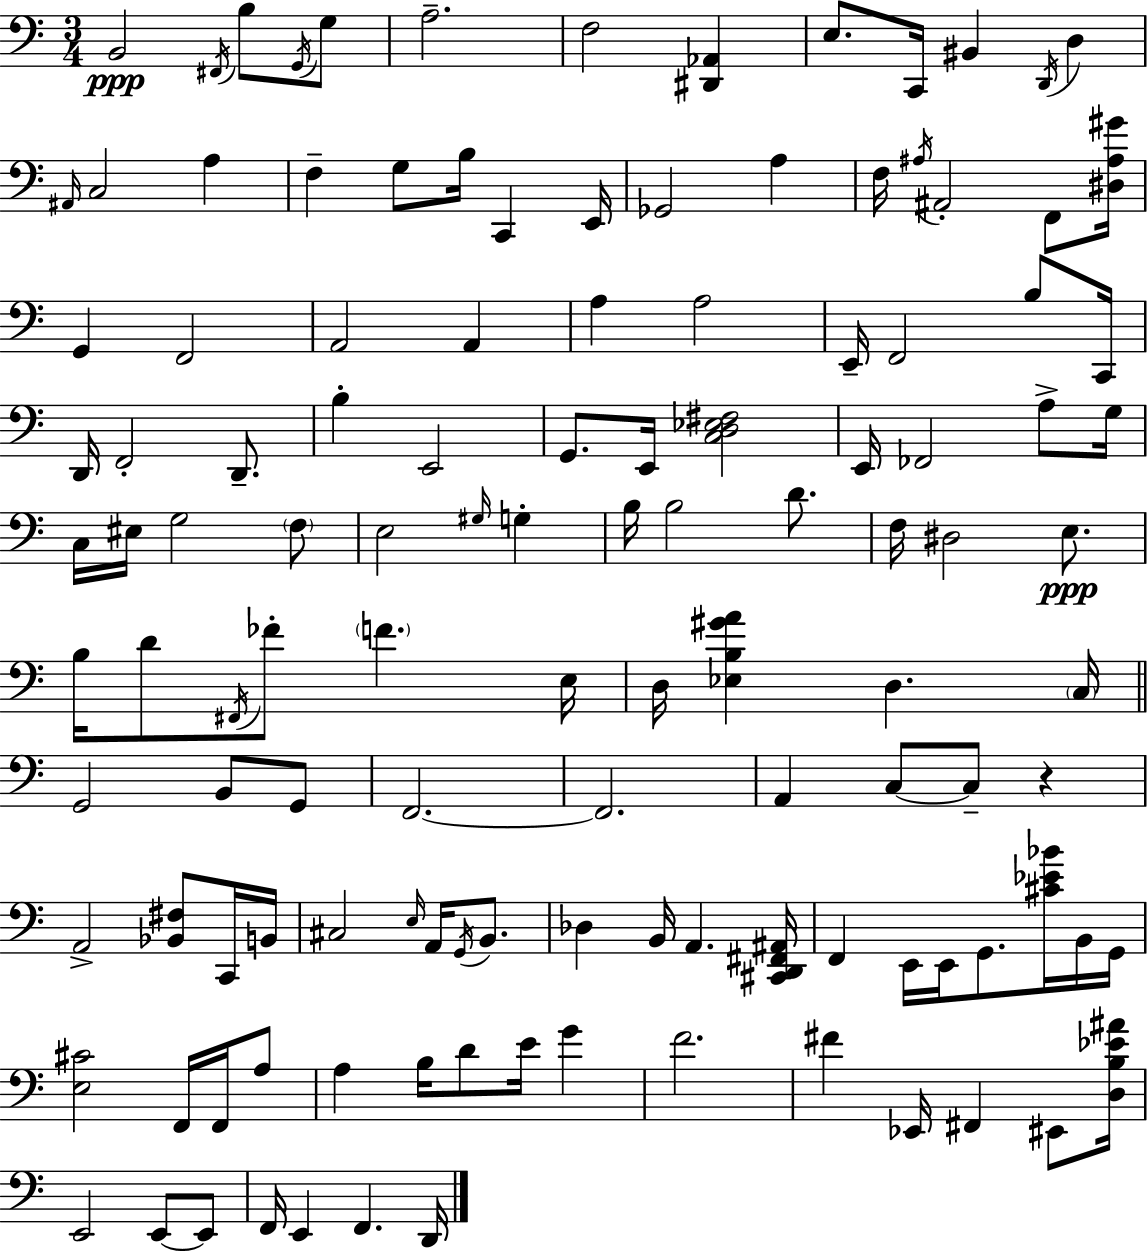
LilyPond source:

{
  \clef bass
  \numericTimeSignature
  \time 3/4
  \key c \major
  b,2\ppp \acciaccatura { fis,16 } b8 \acciaccatura { g,16 } g8 | a2.-- | f2 <dis, aes,>4 | e8. c,16 bis,4 \acciaccatura { d,16 } d4 | \break \grace { ais,16 } c2 a4 | f4-- g8 b16 c,4 e,16 | ges,2 a4 | f16 \acciaccatura { ais16 } ais,2-. f,8 <dis ais gis'>16 | \break g,4 f,2 | a,2 a,4 | a4 a2 | e,16-- f,2 b8 c,16 | \break d,16 f,2-. d,8.-- | b4-. e,2 | g,8. e,16 <c d ees fis>2 | e,16 fes,2 a8-> g16 | \break c16 eis16 g2 \parenthesize f8 | e2 \grace { gis16 } g4-. | b16 b2 d'8. | f16 dis2 e8.\ppp | \break b16 d'8 \acciaccatura { fis,16 } fes'8-. \parenthesize f'4. e16 | d16 <ees b gis' a'>4 d4. \parenthesize c16 | \bar "||" \break \key a \minor g,2 b,8 g,8 | f,2.~ | f,2. | a,4 c8~ c8-- r4 | \break a,2-> <bes, fis>8 c,16 b,16 | cis2 \grace { e16 } a,16 \acciaccatura { g,16 } b,8. | des4 b,16 a,4. <cis, d, fis, ais,>16 | f,4 e,16 e,16 g,8. <cis' ees' bes'>16 b,16 g,16 | \break <e cis'>2 f,16 f,16 a8 | a4 b16 d'8 e'16 g'4 | f'2. | fis'4 ees,16 fis,4 eis,8 <d b ees' ais'>16 | \break e,2 e,8~ e,8 | f,16 e,4 f,4. d,16 | \bar "|."
}